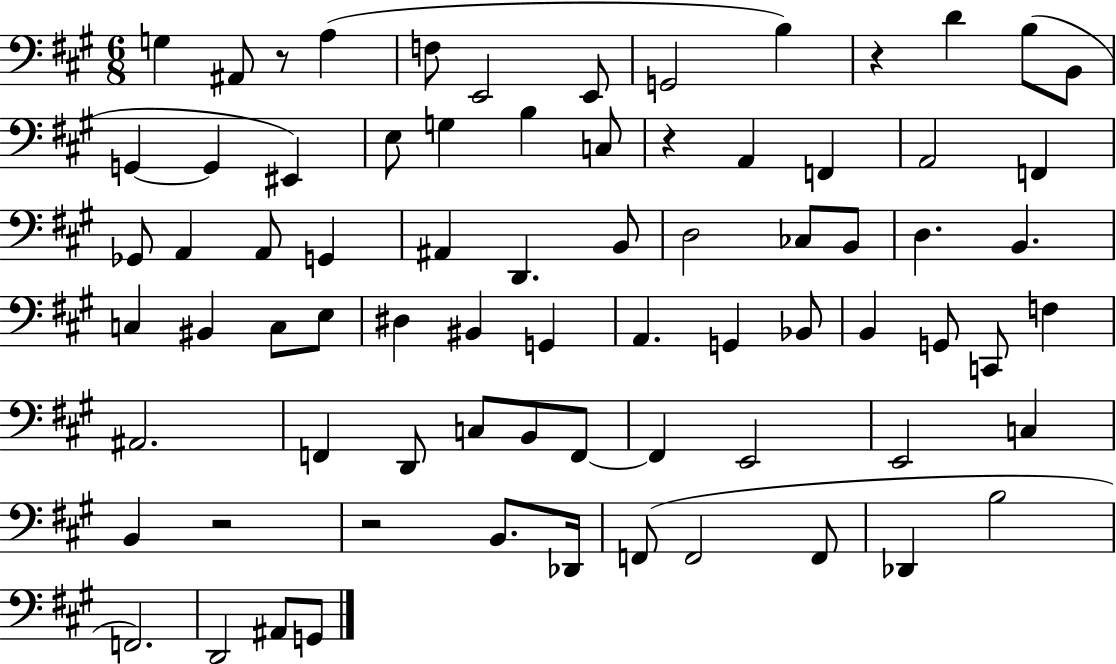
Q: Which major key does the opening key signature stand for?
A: A major